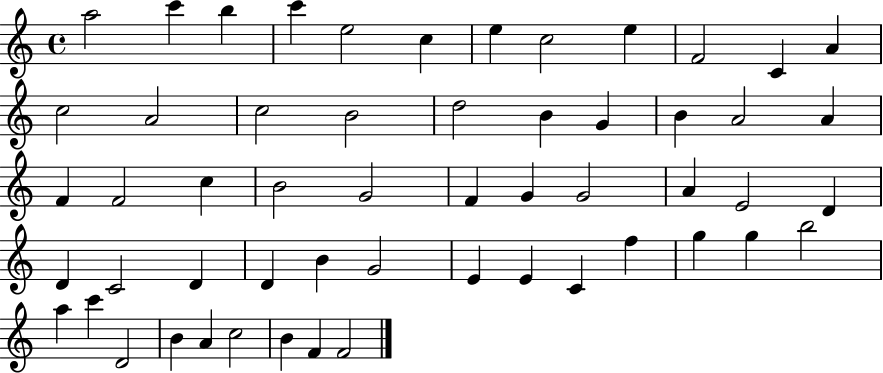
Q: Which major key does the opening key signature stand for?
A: C major